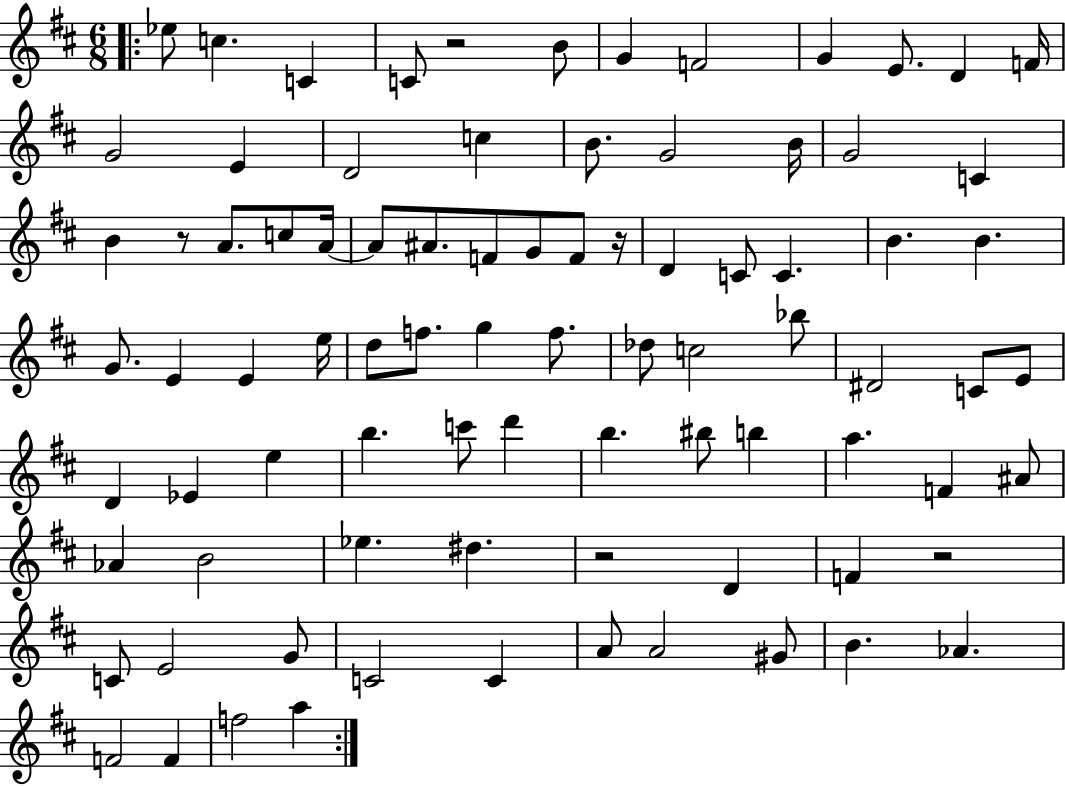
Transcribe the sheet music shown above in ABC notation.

X:1
T:
M:6/8
L:1/8
K:D
|: _e =c3 =C2 | =C z4 B | G2 =F4 | G2 E3/2 D2 =F/2 |
G4 E2 | D4 =c2 | B3/2 G4 B/2 | G4 =C2 |
B2 z A3/2 =c A/2- | A ^A3/2 =F G =F z/2 | D2 =C =C3 | B3 B3 |
G3/2 E2 E2 e/2 | d =f3/2 g2 =f3/2 | _d =c4 _b | ^D4 =C E |
D2 _E2 =e2 | b3 =c' d'2 | b3 ^b =b2 | a3 =F2 ^A |
_A2 B4 | _e3 ^d3 | z4 D2 | =F2 z4 |
=C E4 G | =C4 =C2 | A A4 ^G | B3 _A3 |
=F4 =F2 | =f4 a2 :|